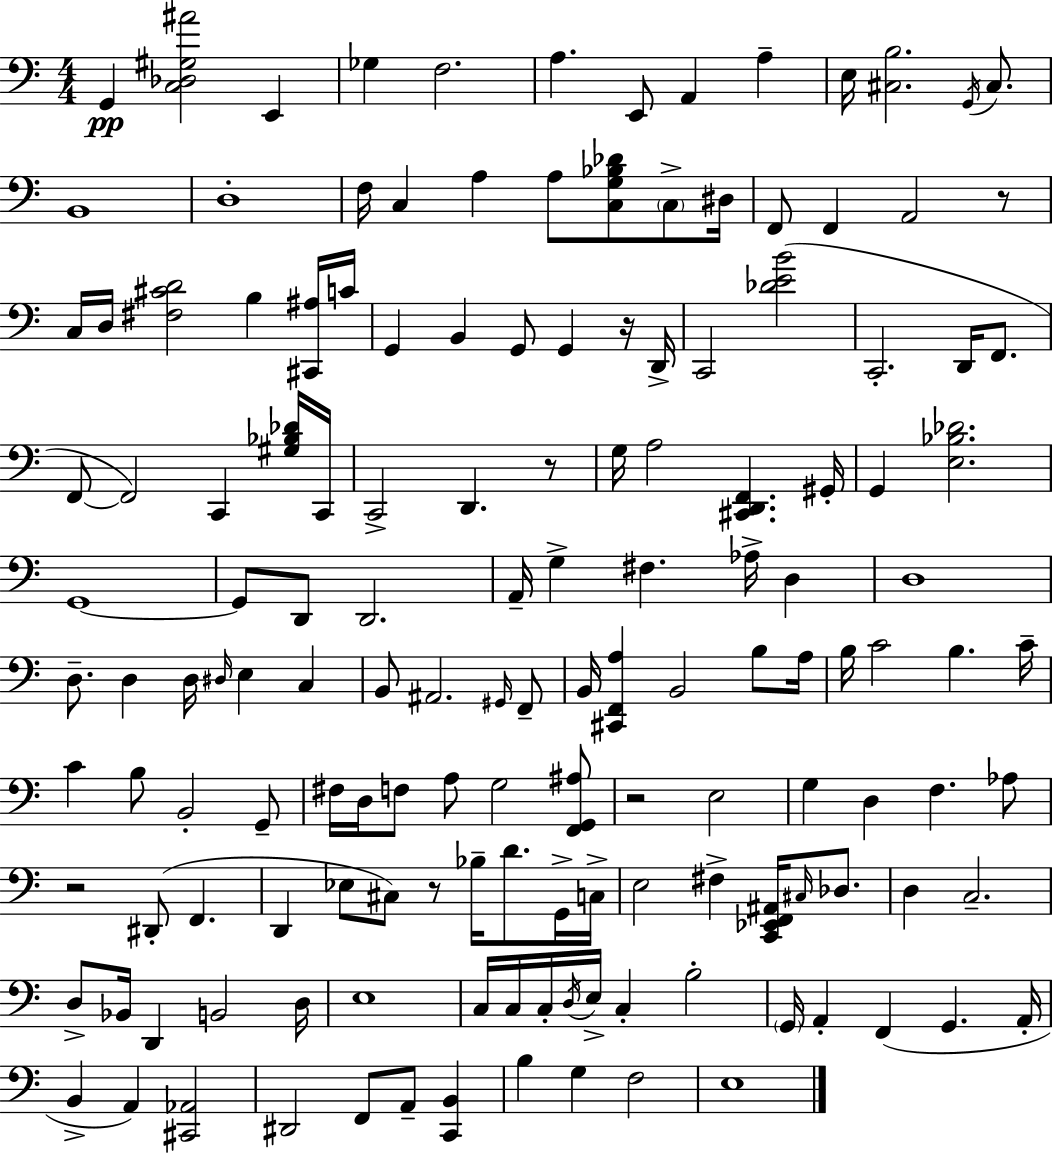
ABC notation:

X:1
T:
M:4/4
L:1/8
K:Am clef=bass
!pp!G,,2 [C,_D,^G,^A]4 E,,2 | _G,2 F,6 | A,3 E,, A,,2 !tenuto!A,2 | E,/2 [^C,B,]6 {/G,,/2} ^C,3/2 |
B,,8 | .D,8 | F,/2 C,2 A,2 A, [C,G,_B,_D] !accent!C, ^D,/2 | F,, F,,2 A,,4 z |
C,/2 D,/2 [^F,^CD]4 B,2 [^C,,^A,]/2 =C/2 | G,,2 B,,2 G,, G,,2 z/2 !accent!D,,/2 | C,,4 ([_DEB]4 | .C,,6 D,,/2 F,,3/2 |
F,,- F,,4) C,,2 [^G,_B,_D]/2 C,,/2 | !accent!C,,4 D,,3 z | G,/2 A,4 [^C,,D,,F,,]3 .^G,,/2 | G,,2 [E,_B,_D]6 |
G,,8- | G,, D,, D,,6 | !tenuto!A,,/2 !accent!G,2 ^F,3 !accent!_A,/2 D,2 | D,8 |
!tenuto!D,3/2 D,2 D,/2 {^D,/2} E,2 C,2 | B,, ^A,,6 {^G,,/2} !tenuto!F,, | B,,/2 [^C,,F,,A,]2 B,,4 B, A,/2 | B,/2 C4 B,3 !tenuto!C/2 |
C2 B, .B,,4 !tenuto!G,, | ^F,/2 D,/2 =F, A, G,4 [=F,,G,,^A,] | z4 E,4 | G,2 D,2 F,3 _A, |
z4 (.^D,, F,,3 | D,,2 _E, ^C,) z !tenuto!_B,/2 D3/2 !accent!G,,/2 !accent!=C,/2 | E,4 !accent!^F,2 [C,,_E,,=F,,^A,,]/2 {^C,/2} _D,3/2 | D,2 !tenuto!C,6 |
!accent!D, _B,,/2 D,,2 =B,,4 D,/2 | E,8 | C,/2 C,/2 .C,/2 {/D,/2} !accent!E,/2 .C,2 .B,4 | G,,/2 .A,,2 (F,,2 G,,3 .A,,/2 |
!accent!B,,2 A,,2) [^C,,_A,,]4 | ^D,,4 F,, !tenuto!A,, [C,,B,,]2 | B,2 G,2 F,4 | E,8 |]